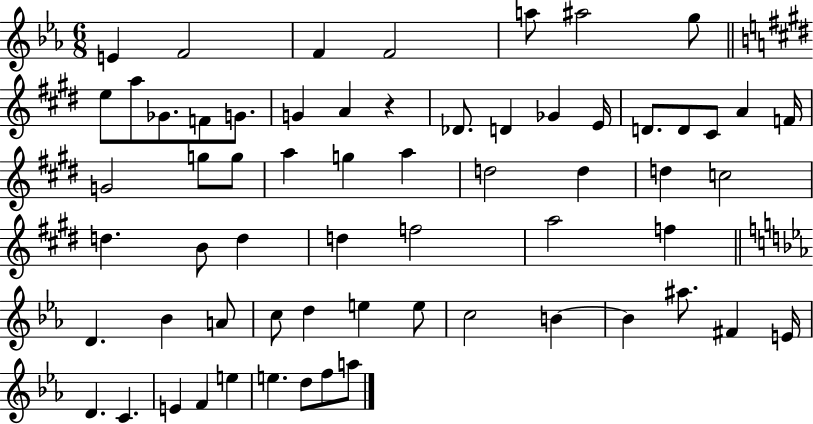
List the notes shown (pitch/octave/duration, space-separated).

E4/q F4/h F4/q F4/h A5/e A#5/h G5/e E5/e A5/e Gb4/e. F4/e G4/e. G4/q A4/q R/q Db4/e. D4/q Gb4/q E4/s D4/e. D4/e C#4/e A4/q F4/s G4/h G5/e G5/e A5/q G5/q A5/q D5/h D5/q D5/q C5/h D5/q. B4/e D5/q D5/q F5/h A5/h F5/q D4/q. Bb4/q A4/e C5/e D5/q E5/q E5/e C5/h B4/q B4/q A#5/e. F#4/q E4/s D4/q. C4/q. E4/q F4/q E5/q E5/q. D5/e F5/e A5/e